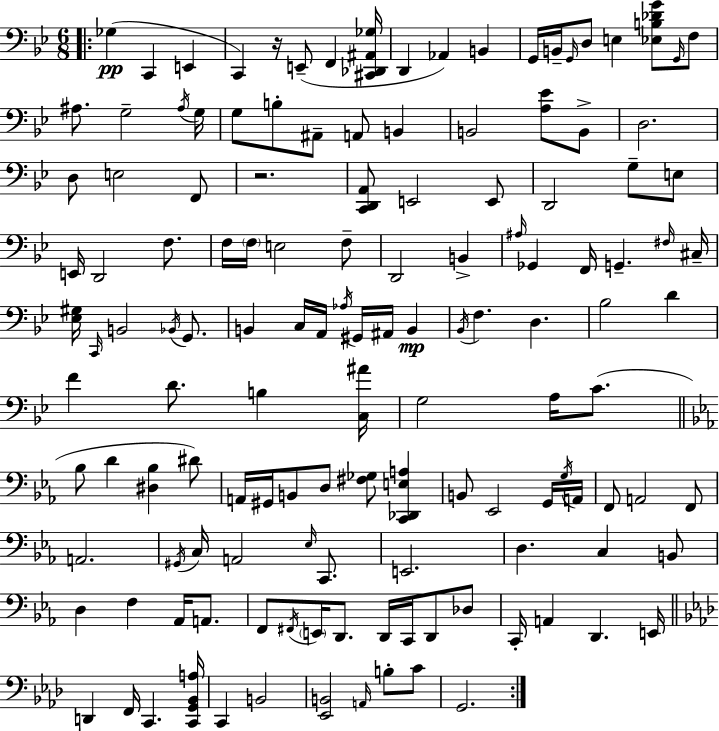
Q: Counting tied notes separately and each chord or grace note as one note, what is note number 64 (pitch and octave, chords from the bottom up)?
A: Ab3